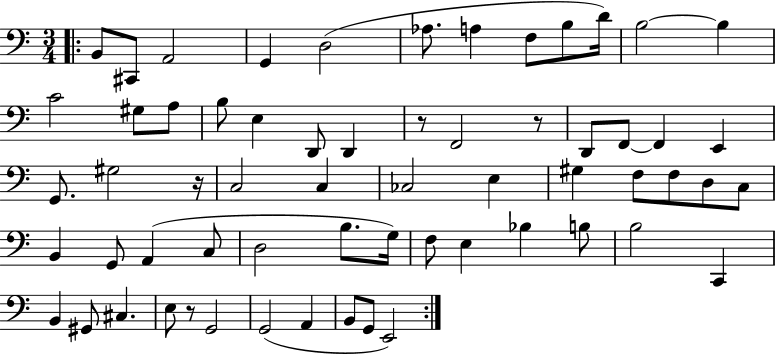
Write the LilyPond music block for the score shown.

{
  \clef bass
  \numericTimeSignature
  \time 3/4
  \key c \major
  \repeat volta 2 { \bar ".|:" b,8 cis,8 a,2 | g,4 d2( | aes8. a4 f8 b8 d'16) | b2~ b4 | \break c'2 gis8 a8 | b8 e4 d,8 d,4 | r8 f,2 r8 | d,8 f,8~ f,4 e,4 | \break g,8. gis2 r16 | c2 c4 | ces2 e4 | gis4 f8 f8 d8 c8 | \break b,4 g,8 a,4( c8 | d2 b8. g16) | f8 e4 bes4 b8 | b2 c,4 | \break b,4 gis,8 cis4. | e8 r8 g,2 | g,2( a,4 | b,8 g,8 e,2) | \break }
}